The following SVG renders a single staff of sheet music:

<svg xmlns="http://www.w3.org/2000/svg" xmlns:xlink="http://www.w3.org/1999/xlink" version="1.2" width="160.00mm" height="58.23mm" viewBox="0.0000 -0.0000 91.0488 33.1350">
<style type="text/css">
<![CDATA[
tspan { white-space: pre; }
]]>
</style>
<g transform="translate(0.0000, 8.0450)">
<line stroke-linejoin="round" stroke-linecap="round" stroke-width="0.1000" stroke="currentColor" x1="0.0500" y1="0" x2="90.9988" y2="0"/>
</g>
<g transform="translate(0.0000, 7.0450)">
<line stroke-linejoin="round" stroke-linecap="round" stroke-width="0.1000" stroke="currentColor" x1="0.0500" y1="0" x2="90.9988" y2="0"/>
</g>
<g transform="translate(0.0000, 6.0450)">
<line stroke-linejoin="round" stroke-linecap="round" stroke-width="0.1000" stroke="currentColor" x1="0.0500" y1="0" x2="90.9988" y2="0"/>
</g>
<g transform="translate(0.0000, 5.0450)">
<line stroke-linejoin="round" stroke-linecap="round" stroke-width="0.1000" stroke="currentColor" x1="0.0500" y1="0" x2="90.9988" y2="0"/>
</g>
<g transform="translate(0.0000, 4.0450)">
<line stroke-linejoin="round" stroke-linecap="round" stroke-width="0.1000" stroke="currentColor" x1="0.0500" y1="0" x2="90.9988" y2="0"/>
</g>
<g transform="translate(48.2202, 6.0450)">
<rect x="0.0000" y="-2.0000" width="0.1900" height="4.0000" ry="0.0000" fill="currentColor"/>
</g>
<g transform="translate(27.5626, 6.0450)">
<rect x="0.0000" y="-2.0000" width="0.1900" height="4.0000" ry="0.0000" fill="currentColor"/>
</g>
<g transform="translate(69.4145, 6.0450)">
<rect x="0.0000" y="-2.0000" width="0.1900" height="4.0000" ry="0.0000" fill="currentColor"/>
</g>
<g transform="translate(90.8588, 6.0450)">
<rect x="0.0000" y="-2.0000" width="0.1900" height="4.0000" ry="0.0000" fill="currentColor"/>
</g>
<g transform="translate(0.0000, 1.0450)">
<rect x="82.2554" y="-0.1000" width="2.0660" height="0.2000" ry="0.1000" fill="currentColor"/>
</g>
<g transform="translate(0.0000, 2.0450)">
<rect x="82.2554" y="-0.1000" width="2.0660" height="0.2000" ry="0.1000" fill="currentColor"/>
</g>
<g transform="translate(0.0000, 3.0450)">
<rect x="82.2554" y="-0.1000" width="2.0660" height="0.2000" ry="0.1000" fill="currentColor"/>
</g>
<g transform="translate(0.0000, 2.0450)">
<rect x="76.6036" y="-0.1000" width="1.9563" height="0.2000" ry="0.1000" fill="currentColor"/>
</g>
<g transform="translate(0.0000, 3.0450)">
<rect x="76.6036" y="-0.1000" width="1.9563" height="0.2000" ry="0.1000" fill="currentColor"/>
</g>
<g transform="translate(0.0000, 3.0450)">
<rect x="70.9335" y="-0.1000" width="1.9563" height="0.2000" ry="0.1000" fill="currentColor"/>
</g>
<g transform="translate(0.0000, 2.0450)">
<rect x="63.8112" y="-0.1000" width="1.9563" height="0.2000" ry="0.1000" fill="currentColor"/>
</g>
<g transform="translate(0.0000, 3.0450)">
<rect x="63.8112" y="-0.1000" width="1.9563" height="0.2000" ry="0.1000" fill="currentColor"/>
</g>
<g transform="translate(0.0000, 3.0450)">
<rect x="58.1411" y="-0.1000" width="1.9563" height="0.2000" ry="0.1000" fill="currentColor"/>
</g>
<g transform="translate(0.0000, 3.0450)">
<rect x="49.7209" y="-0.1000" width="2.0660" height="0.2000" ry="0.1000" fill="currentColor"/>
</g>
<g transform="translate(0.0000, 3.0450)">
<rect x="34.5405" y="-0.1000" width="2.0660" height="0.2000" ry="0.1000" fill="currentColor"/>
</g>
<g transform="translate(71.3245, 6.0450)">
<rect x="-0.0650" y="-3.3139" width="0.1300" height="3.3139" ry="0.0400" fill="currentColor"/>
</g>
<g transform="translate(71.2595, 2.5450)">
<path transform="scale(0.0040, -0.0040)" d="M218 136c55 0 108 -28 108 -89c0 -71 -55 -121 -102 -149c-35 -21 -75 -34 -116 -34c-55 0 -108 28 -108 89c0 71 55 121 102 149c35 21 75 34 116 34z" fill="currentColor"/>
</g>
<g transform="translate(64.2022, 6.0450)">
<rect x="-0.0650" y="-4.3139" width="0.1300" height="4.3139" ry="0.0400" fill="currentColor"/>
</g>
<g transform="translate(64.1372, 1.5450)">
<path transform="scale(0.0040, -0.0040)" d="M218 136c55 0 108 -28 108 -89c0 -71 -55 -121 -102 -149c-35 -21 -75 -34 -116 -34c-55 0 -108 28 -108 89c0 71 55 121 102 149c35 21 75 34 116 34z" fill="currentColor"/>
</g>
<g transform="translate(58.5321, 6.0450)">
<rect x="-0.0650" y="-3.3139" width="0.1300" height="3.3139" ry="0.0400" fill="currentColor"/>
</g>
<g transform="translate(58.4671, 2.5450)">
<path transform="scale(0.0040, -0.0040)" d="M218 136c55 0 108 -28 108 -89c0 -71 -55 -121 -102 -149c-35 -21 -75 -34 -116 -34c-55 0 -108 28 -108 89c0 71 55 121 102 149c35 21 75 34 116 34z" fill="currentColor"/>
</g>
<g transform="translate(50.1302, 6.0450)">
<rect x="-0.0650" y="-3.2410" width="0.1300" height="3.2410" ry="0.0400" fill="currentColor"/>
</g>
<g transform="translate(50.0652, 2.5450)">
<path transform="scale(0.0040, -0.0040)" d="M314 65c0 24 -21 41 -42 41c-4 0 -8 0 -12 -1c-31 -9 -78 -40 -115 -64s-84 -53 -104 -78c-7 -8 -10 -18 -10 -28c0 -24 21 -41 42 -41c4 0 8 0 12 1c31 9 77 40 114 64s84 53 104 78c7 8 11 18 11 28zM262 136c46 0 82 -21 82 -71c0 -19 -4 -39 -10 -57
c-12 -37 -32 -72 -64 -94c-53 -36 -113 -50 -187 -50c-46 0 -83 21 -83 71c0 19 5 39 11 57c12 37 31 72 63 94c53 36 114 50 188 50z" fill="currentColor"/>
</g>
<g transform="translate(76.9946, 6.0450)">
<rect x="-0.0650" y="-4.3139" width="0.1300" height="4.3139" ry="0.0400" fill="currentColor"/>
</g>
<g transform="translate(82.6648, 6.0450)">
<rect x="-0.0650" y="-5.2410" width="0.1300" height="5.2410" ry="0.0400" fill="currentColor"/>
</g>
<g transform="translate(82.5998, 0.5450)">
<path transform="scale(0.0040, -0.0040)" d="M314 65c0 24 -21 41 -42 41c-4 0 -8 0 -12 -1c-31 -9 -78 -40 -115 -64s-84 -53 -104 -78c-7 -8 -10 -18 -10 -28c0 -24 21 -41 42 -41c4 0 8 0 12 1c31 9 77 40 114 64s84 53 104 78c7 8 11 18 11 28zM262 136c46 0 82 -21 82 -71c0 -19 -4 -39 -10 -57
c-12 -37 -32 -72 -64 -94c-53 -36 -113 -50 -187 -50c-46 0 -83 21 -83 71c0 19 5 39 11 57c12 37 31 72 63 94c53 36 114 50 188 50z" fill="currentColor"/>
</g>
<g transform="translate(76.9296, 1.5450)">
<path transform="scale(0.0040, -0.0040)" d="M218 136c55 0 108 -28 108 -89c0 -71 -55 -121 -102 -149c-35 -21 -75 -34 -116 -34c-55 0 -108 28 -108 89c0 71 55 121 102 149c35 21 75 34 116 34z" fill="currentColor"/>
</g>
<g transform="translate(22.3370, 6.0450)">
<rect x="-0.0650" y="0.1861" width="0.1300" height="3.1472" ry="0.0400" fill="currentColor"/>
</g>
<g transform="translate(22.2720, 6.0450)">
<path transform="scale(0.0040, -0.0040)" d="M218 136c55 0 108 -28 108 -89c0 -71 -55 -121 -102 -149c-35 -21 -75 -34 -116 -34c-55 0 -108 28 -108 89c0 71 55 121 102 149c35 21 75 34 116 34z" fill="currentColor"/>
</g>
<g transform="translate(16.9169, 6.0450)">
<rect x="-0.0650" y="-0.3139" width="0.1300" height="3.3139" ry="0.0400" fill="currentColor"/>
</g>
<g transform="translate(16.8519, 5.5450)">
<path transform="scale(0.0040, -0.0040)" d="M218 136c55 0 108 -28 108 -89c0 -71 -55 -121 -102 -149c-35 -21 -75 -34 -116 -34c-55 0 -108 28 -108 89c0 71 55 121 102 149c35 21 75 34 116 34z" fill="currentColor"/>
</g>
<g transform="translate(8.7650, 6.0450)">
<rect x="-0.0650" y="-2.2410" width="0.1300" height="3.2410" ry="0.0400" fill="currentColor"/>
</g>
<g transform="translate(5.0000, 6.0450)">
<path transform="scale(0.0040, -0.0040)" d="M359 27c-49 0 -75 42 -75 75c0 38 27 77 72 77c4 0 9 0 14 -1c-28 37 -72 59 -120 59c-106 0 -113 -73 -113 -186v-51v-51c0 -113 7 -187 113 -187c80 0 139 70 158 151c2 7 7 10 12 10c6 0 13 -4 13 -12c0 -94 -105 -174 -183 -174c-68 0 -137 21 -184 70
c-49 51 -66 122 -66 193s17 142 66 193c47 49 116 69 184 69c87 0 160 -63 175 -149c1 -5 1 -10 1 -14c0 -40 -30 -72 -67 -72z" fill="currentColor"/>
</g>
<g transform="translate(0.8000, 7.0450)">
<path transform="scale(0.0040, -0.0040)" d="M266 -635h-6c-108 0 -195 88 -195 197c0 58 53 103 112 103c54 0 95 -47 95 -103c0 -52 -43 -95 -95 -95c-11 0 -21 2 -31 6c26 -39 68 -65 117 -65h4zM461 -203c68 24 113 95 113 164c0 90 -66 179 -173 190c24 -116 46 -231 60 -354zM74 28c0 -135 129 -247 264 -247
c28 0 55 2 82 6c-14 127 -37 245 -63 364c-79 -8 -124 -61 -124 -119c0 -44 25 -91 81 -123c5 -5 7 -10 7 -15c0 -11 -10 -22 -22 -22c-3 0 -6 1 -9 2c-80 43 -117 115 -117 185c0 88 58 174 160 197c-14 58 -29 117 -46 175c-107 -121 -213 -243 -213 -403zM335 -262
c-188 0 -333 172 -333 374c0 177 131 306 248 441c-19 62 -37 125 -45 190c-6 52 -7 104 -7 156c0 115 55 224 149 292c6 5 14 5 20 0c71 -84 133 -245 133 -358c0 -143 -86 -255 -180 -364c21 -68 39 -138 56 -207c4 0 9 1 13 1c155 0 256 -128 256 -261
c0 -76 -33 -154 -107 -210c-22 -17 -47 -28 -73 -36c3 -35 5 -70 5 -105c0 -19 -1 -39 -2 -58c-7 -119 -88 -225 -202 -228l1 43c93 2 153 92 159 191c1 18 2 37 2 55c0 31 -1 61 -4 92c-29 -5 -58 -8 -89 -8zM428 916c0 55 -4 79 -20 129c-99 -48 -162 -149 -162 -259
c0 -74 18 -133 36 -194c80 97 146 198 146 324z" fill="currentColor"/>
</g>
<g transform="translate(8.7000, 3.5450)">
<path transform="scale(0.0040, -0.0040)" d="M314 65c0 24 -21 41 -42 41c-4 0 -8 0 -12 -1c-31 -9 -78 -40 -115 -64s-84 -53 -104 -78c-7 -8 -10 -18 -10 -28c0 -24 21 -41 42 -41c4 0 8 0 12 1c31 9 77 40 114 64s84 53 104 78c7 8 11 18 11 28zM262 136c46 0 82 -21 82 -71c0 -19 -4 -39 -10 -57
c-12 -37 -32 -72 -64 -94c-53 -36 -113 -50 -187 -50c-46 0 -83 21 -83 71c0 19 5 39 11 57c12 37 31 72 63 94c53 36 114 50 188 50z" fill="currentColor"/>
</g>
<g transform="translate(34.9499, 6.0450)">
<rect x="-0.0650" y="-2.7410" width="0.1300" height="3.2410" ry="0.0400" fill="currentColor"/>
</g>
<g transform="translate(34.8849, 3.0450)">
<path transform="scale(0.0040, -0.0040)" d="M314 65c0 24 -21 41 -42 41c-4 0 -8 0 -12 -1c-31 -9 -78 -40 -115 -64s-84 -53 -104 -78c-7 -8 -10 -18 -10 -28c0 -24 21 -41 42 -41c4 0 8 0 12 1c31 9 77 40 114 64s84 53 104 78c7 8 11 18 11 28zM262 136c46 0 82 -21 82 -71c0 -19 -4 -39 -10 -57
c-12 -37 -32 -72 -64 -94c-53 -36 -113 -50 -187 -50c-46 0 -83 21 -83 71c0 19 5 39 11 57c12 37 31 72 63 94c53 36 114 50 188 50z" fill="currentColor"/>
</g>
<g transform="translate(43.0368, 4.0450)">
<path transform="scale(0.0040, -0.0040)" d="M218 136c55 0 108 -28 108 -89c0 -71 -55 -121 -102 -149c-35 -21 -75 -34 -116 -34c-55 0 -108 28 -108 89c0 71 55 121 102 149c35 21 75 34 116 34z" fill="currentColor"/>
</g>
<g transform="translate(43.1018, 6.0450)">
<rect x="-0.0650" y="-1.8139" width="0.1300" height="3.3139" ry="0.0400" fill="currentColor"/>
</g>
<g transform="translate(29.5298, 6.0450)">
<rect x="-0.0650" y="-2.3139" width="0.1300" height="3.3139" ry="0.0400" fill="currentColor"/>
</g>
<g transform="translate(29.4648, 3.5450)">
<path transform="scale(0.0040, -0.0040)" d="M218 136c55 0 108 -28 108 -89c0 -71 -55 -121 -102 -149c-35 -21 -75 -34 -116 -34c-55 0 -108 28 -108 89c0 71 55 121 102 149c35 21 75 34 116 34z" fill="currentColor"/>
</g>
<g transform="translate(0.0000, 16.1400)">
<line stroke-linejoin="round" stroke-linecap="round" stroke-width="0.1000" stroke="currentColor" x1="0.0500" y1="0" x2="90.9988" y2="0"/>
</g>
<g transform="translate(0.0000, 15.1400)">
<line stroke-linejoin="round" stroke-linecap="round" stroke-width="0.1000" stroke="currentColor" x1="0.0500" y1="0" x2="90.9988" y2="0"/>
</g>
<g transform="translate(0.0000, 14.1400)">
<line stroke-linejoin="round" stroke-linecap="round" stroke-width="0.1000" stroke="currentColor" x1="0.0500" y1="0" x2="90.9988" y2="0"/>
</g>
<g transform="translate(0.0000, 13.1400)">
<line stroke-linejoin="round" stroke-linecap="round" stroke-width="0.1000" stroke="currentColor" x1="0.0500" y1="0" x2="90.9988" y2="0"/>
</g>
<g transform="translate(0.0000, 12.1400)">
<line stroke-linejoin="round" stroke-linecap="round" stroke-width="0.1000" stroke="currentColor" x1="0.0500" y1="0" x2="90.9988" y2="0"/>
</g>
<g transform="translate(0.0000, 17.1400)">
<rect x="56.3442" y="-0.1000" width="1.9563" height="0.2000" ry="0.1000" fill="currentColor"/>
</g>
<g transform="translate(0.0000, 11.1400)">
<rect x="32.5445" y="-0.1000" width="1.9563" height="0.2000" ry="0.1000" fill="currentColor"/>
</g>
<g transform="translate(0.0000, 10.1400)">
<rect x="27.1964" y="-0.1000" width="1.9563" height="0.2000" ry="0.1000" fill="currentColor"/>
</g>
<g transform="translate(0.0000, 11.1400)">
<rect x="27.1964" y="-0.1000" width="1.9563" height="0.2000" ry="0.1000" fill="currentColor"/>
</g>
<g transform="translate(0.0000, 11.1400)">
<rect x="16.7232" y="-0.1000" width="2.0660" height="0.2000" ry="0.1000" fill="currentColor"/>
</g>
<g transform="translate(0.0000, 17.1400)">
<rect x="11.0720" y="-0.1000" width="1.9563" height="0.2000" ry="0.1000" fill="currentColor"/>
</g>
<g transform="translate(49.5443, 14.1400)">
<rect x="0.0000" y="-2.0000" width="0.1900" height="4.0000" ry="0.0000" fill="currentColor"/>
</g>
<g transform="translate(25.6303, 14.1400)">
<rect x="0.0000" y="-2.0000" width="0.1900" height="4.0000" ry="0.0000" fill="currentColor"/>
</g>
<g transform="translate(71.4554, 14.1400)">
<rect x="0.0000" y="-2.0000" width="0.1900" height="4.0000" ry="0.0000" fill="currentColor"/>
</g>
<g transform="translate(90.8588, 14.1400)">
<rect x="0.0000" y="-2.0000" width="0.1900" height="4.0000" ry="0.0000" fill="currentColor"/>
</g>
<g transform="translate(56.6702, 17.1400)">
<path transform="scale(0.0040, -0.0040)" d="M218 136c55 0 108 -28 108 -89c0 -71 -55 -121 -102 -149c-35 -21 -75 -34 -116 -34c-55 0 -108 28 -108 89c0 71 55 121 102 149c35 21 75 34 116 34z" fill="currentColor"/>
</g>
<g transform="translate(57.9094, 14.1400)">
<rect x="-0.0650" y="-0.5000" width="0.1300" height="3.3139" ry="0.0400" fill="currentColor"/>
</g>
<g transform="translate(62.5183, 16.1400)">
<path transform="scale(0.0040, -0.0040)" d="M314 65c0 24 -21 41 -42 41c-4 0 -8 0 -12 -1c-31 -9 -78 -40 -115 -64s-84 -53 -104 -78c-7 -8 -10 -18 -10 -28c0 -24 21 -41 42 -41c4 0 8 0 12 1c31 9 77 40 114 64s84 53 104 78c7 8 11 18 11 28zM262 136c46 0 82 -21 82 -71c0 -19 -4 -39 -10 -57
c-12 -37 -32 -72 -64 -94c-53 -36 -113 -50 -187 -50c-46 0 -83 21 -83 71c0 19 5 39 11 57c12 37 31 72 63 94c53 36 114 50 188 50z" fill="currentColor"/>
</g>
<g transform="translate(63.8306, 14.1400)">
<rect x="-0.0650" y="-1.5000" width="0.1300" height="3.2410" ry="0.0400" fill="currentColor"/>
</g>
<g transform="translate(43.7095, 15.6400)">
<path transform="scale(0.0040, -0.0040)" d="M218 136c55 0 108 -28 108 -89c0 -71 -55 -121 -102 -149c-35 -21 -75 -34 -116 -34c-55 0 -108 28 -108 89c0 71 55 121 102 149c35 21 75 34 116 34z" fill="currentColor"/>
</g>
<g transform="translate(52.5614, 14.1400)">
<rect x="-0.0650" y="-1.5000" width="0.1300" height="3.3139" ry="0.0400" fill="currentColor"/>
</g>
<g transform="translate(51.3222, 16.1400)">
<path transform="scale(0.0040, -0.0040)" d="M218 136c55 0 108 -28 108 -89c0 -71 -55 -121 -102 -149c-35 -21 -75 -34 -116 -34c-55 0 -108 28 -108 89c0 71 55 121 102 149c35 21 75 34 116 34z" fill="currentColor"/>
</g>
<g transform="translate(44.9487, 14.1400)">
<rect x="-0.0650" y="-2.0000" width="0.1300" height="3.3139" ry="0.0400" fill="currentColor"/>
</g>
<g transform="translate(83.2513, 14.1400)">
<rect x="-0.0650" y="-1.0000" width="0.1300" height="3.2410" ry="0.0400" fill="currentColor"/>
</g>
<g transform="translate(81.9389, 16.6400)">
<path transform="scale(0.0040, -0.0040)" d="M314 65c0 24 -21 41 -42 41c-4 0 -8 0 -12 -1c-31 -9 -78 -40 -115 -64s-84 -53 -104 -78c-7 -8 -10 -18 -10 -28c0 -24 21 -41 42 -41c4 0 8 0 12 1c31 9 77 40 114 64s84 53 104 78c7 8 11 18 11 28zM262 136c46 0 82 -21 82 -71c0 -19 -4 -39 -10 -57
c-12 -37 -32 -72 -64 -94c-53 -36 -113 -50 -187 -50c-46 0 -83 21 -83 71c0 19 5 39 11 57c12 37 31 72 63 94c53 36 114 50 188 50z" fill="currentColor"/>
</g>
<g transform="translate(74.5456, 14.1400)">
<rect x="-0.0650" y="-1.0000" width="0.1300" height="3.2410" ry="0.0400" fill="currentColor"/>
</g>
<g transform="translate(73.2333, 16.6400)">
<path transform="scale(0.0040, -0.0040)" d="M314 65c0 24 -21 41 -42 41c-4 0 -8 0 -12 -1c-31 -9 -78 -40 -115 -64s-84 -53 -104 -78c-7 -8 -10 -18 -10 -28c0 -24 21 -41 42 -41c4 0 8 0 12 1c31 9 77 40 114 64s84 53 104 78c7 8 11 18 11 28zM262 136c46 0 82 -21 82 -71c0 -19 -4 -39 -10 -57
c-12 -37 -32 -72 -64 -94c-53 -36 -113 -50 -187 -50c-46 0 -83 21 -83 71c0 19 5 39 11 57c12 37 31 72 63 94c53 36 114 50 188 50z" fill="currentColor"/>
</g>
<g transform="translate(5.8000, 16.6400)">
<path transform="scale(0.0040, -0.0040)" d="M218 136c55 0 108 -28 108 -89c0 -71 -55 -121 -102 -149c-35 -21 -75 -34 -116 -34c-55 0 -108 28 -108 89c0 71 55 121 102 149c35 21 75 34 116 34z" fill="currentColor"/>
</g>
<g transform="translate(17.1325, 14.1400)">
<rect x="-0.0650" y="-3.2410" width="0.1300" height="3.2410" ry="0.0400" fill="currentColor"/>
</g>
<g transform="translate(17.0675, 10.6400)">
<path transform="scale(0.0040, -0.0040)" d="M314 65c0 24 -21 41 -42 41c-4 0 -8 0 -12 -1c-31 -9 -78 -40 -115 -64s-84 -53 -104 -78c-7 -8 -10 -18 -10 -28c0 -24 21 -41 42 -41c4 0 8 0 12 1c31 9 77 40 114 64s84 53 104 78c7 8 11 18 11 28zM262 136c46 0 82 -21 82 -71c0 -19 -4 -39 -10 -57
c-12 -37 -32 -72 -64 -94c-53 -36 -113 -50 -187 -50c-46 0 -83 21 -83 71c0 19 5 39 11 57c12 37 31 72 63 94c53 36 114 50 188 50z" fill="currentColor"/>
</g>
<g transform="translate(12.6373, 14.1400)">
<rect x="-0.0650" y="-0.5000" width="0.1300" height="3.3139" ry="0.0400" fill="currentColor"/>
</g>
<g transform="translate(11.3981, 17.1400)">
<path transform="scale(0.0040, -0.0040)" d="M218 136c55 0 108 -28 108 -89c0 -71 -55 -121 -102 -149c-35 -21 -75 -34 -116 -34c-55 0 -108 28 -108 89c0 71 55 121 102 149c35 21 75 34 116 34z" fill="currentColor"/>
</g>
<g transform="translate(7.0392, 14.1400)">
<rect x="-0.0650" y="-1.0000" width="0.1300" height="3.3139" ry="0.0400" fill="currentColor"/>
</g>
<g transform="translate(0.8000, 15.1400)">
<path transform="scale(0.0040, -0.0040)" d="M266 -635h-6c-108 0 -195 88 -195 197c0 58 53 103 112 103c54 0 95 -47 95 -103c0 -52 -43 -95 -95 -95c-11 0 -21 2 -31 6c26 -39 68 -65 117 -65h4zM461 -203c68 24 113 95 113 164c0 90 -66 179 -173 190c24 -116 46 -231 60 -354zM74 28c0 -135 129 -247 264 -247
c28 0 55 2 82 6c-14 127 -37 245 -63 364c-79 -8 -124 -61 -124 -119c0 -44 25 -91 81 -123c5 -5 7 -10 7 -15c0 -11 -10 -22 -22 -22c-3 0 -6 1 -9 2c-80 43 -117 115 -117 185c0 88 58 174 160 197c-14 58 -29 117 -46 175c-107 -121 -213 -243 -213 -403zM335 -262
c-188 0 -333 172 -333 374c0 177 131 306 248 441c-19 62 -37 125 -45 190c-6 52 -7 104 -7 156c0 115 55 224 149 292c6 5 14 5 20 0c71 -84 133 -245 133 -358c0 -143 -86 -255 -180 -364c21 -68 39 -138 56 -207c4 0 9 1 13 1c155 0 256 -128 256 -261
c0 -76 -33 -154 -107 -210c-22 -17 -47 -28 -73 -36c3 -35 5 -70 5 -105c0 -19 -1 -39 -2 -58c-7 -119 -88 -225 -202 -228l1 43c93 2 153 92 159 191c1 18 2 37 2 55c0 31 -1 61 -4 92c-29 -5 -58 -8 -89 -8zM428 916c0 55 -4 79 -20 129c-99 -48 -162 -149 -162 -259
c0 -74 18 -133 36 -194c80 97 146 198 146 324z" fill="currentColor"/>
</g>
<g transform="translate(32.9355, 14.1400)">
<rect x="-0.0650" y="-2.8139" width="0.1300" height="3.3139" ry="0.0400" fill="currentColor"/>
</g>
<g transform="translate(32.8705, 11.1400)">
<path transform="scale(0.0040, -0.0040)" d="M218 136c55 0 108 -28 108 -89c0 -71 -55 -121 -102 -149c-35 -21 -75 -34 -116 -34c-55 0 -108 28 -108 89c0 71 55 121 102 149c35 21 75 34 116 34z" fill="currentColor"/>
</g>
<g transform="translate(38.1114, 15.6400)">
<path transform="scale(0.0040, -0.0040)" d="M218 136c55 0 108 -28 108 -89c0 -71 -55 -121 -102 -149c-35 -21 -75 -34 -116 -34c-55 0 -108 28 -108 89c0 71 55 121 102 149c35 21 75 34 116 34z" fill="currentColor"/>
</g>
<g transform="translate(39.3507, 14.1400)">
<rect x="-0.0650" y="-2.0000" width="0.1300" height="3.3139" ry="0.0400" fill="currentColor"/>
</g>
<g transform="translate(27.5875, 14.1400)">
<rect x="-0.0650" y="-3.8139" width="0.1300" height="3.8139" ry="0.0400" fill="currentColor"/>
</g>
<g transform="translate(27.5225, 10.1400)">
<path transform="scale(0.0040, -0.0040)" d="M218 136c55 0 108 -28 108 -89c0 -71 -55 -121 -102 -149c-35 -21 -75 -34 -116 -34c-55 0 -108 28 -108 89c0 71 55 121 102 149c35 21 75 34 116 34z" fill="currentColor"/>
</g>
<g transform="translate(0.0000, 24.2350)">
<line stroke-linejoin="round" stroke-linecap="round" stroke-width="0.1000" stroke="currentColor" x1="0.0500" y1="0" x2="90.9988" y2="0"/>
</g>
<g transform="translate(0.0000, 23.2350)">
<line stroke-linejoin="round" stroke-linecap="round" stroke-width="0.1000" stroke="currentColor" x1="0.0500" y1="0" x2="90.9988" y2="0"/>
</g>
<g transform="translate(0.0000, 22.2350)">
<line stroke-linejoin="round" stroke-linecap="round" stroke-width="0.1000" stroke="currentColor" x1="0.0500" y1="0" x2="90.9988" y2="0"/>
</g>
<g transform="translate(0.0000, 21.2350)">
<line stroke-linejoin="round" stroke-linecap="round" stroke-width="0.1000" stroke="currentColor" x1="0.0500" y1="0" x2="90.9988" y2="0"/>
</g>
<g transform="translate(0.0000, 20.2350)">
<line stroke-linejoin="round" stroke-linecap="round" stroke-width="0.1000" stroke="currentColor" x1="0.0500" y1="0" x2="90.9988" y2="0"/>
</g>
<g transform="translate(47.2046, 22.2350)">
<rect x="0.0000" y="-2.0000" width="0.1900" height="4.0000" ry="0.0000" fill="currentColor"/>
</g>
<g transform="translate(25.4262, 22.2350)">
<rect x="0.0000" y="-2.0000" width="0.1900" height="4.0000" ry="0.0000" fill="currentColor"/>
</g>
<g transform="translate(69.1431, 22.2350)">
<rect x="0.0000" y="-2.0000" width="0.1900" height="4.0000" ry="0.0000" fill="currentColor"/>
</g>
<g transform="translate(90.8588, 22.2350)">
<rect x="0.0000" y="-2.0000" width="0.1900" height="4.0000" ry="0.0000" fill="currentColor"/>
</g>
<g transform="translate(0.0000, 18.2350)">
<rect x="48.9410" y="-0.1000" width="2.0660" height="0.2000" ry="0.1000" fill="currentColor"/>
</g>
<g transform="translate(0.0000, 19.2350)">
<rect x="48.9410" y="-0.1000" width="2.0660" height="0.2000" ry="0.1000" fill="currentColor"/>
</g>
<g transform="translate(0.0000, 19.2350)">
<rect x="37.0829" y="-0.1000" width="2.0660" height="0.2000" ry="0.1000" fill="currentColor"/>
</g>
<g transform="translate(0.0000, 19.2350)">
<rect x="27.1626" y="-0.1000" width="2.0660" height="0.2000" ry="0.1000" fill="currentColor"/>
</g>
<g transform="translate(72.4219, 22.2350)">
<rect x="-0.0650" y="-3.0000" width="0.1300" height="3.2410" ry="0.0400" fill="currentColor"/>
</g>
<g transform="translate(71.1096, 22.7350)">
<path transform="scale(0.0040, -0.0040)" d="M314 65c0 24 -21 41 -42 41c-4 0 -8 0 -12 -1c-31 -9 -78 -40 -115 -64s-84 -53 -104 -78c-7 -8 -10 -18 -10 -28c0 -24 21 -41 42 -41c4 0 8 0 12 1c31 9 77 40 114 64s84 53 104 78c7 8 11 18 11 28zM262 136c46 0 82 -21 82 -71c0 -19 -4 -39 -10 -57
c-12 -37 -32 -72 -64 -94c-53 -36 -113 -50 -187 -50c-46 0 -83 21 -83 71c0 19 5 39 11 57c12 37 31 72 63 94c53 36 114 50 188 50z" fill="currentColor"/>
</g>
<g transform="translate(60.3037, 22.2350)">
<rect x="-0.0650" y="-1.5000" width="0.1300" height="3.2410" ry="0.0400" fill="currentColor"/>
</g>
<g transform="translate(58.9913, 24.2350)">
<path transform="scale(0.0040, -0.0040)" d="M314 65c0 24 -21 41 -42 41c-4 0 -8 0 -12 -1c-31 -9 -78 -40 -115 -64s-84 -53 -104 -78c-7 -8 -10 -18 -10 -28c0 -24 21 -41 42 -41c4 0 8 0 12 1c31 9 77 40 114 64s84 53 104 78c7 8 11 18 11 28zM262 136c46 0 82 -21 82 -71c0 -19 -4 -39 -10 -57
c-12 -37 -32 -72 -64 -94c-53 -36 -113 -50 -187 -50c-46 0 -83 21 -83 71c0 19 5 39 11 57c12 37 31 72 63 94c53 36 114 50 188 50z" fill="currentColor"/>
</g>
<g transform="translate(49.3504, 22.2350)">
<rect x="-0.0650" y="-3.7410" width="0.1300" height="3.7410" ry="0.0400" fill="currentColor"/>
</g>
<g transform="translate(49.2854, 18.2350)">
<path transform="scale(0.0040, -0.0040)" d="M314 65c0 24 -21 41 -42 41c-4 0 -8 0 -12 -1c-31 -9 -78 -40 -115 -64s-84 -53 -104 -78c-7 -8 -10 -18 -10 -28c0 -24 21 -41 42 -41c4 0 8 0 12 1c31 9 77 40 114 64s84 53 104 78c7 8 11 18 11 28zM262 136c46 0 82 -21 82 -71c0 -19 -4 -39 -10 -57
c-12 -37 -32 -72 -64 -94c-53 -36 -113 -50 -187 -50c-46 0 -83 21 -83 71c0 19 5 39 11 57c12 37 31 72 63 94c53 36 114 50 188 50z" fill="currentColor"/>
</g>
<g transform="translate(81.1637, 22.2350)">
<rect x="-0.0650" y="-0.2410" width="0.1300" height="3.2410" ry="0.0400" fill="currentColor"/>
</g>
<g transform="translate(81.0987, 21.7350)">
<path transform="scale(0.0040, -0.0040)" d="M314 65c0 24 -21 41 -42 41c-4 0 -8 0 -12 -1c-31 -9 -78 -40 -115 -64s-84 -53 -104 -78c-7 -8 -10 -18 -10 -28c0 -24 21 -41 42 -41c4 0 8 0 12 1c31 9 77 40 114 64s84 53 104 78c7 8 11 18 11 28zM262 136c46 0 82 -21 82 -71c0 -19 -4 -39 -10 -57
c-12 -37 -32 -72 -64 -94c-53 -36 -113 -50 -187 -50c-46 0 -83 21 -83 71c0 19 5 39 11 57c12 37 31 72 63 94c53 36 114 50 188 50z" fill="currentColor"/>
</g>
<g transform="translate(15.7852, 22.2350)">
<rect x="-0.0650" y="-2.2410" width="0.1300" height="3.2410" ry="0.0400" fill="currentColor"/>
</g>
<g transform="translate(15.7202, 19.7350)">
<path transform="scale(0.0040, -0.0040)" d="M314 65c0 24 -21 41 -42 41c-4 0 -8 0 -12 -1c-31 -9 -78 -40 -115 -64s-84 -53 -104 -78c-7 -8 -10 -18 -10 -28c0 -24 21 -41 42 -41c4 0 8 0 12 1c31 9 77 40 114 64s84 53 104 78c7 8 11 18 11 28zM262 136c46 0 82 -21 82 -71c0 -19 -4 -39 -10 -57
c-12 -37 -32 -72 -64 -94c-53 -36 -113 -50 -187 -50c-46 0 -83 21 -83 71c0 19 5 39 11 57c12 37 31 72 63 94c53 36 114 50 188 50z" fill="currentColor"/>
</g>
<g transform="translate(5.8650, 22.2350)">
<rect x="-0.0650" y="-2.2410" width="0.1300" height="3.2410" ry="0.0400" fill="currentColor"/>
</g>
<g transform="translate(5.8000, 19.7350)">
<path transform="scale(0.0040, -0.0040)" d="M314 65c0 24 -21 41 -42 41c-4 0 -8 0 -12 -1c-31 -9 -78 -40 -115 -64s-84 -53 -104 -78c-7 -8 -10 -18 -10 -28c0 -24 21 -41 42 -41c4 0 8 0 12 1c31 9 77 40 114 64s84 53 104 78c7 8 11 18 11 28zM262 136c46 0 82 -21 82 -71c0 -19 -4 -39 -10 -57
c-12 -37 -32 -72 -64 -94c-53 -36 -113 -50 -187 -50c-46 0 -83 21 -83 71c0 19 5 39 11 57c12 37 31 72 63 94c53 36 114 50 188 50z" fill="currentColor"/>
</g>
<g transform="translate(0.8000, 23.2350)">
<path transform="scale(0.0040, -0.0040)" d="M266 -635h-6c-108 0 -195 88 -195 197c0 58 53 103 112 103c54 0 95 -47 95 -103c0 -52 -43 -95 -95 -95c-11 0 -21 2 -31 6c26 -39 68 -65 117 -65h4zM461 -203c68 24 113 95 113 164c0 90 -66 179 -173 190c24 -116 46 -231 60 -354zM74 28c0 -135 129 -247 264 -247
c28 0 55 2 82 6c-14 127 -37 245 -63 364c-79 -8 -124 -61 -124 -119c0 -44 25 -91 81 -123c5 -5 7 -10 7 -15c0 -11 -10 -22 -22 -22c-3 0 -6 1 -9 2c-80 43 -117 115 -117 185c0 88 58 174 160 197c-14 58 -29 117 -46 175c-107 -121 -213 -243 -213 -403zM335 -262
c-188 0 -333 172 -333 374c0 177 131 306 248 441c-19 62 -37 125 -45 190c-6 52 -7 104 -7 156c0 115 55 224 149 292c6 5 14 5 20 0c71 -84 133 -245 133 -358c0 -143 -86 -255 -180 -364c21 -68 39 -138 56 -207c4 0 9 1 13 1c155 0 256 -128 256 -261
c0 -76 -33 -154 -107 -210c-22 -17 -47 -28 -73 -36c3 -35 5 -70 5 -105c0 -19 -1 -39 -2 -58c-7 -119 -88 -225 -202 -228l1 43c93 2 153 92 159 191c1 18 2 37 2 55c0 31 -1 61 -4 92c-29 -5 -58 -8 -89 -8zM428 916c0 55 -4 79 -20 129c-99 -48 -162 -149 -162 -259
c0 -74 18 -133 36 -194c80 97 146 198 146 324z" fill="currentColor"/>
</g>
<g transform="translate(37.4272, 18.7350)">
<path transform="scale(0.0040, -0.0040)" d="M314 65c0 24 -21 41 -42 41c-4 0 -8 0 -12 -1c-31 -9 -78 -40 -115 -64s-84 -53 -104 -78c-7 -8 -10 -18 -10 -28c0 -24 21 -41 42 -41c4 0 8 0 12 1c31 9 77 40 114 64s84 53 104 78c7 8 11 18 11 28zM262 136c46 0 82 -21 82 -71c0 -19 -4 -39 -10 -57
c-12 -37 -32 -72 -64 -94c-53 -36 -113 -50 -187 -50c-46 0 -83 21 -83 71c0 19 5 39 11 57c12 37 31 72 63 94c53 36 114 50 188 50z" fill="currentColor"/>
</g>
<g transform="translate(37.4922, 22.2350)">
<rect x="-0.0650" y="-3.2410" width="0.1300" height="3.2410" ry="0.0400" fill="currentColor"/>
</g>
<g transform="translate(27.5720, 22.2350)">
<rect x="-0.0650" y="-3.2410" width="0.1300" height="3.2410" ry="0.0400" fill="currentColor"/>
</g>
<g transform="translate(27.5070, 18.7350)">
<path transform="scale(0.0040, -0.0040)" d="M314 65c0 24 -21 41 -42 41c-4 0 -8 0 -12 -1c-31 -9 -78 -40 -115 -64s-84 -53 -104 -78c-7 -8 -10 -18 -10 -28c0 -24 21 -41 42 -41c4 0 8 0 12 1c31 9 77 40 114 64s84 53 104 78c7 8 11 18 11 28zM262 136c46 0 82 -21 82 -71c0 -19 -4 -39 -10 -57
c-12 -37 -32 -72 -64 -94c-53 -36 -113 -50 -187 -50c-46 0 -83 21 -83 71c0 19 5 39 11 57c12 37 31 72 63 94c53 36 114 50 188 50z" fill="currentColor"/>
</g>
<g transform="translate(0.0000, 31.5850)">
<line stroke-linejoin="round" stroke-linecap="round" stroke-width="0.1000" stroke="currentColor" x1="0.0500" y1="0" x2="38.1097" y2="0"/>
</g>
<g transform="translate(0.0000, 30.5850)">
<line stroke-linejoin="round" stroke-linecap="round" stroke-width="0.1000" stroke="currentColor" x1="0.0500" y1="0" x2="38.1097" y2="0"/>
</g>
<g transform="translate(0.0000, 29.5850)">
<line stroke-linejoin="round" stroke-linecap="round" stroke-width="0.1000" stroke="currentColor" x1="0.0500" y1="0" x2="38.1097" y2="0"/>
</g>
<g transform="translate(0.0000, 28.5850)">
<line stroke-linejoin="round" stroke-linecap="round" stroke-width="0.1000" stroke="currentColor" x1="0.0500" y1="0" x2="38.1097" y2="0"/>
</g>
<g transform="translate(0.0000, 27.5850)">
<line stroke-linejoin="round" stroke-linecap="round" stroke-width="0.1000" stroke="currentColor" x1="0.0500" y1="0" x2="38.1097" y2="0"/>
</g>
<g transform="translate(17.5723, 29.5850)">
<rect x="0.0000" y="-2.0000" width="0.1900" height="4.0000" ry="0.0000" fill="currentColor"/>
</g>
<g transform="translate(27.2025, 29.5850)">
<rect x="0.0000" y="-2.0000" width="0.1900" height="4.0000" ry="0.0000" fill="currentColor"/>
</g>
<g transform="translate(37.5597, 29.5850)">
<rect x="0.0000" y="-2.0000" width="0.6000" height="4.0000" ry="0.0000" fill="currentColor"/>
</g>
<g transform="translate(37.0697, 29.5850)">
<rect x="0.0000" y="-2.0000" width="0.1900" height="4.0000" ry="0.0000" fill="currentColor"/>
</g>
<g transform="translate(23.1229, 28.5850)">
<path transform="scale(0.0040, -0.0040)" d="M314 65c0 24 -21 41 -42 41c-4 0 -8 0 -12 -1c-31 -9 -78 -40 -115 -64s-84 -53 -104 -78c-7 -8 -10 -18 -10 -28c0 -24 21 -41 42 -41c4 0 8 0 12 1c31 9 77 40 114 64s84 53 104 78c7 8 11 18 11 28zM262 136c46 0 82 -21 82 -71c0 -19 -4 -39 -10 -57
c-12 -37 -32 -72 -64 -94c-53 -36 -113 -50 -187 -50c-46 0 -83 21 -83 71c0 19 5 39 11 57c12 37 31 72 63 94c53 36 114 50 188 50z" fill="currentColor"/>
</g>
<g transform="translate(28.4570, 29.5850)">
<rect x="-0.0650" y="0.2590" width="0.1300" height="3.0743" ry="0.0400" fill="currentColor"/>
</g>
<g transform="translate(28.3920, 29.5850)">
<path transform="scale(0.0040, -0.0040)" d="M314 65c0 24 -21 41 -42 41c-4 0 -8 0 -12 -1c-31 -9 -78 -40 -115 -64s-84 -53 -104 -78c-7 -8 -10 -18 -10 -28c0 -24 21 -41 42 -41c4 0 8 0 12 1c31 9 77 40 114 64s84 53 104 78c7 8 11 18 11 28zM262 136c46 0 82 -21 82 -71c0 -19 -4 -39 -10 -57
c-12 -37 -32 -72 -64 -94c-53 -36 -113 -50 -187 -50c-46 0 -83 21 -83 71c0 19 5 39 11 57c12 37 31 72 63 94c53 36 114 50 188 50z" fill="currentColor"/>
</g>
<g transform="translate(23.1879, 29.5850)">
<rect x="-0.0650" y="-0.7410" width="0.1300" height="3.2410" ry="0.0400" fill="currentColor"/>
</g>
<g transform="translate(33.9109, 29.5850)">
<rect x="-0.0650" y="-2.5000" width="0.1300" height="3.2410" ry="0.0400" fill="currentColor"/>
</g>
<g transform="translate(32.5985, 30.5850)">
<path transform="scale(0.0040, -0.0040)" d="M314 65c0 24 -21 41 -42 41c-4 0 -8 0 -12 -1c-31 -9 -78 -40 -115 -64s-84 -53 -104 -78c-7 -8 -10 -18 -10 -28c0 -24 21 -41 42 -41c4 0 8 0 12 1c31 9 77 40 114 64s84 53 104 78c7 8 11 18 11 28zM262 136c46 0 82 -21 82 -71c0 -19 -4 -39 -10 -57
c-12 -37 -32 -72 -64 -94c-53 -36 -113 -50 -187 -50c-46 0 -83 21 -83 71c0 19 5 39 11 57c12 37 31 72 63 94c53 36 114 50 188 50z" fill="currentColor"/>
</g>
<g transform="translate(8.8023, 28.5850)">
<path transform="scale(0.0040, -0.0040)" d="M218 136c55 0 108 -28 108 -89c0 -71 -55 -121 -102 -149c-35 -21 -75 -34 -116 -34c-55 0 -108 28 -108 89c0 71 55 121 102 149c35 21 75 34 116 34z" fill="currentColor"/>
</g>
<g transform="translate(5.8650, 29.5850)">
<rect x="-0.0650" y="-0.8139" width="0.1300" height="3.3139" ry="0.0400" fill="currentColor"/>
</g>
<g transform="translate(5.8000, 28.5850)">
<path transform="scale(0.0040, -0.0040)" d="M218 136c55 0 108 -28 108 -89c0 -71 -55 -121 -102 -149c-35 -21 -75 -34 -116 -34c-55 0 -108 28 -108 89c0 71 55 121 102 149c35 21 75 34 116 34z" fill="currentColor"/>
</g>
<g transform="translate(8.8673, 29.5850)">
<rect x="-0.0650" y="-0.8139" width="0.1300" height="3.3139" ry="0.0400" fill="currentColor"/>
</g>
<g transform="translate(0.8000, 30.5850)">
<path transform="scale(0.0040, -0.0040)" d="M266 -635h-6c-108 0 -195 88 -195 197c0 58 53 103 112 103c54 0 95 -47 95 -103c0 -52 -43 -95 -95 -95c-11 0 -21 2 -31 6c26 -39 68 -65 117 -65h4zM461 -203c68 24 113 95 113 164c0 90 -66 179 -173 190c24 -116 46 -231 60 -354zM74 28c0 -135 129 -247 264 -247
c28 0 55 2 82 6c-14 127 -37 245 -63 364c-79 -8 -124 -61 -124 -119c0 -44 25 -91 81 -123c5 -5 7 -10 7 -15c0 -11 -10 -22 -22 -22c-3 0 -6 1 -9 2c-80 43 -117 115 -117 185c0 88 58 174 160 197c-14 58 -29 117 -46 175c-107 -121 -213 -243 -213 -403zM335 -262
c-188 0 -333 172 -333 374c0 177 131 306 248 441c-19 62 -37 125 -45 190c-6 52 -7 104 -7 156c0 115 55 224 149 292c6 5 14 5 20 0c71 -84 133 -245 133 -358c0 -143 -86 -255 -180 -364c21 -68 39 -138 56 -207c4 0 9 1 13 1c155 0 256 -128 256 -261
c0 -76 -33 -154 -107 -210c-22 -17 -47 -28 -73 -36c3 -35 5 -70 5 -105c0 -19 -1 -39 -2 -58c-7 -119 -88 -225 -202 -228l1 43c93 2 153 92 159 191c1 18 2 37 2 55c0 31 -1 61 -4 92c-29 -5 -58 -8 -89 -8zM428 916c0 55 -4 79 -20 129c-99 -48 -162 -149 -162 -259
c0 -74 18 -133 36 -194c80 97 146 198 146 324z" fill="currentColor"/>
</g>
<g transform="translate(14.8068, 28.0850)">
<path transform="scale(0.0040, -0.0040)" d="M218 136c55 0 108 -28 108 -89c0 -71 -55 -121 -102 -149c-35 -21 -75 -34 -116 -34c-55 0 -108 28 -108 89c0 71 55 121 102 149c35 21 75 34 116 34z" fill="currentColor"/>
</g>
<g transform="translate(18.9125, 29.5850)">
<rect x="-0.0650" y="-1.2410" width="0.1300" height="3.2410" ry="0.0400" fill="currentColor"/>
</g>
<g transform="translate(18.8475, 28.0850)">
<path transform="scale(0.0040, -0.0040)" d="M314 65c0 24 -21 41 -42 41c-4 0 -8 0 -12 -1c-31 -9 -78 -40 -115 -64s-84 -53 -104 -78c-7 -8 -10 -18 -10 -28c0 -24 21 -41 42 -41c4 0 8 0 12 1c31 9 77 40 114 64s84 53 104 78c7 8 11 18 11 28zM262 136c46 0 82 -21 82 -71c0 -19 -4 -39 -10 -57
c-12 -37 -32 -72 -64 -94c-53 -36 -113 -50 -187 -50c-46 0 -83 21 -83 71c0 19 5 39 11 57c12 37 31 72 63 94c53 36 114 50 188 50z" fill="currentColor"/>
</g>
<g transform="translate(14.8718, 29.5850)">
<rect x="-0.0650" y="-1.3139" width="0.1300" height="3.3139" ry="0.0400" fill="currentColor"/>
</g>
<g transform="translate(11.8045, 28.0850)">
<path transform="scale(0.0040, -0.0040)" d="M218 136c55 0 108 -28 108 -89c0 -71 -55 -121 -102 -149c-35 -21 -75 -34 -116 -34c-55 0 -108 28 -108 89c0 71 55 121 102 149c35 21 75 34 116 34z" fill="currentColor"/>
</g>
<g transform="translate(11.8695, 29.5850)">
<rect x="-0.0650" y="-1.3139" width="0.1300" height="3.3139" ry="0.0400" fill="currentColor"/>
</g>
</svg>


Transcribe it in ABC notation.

X:1
T:
M:C
L:1/8
K:C
g4 c2 B2 | g2 a4 f2 | b4 b2 d'2 | b2 d'2 f'4 |
D2 C2 b4 | c'2 a2 F2 F2 | E2 C2 E4 | D4 D4 |
g4 g4 | b4 b4 | c'4 E4 | A4 c4 |
d2 d2 e2 e2 | e4 d4 | B4 G4 |]